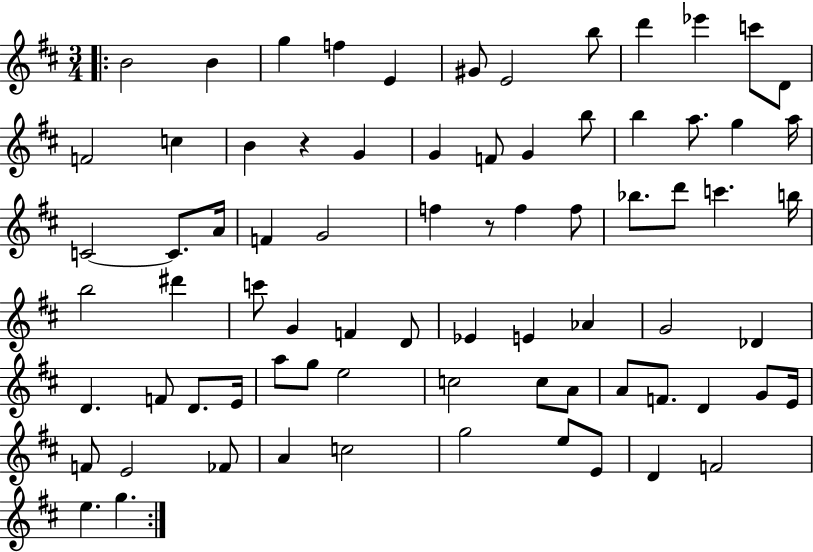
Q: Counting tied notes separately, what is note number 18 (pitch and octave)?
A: F4